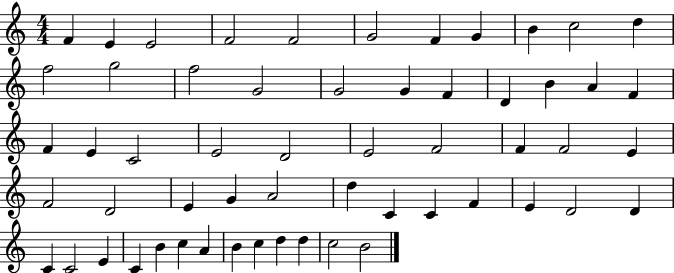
{
  \clef treble
  \numericTimeSignature
  \time 4/4
  \key c \major
  f'4 e'4 e'2 | f'2 f'2 | g'2 f'4 g'4 | b'4 c''2 d''4 | \break f''2 g''2 | f''2 g'2 | g'2 g'4 f'4 | d'4 b'4 a'4 f'4 | \break f'4 e'4 c'2 | e'2 d'2 | e'2 f'2 | f'4 f'2 e'4 | \break f'2 d'2 | e'4 g'4 a'2 | d''4 c'4 c'4 f'4 | e'4 d'2 d'4 | \break c'4 c'2 e'4 | c'4 b'4 c''4 a'4 | b'4 c''4 d''4 d''4 | c''2 b'2 | \break \bar "|."
}